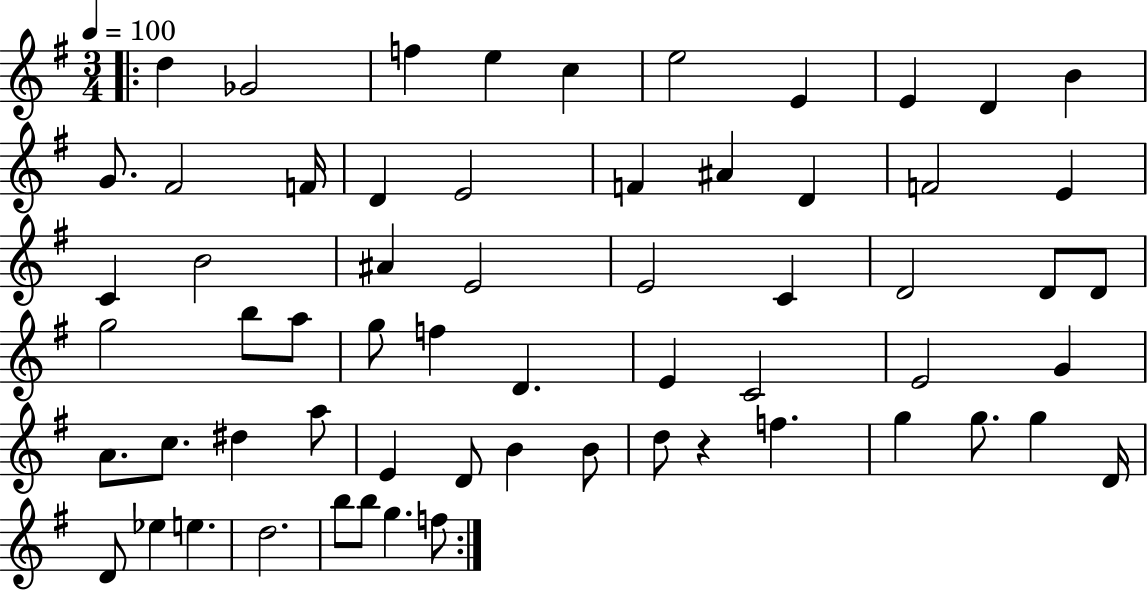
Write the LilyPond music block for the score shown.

{
  \clef treble
  \numericTimeSignature
  \time 3/4
  \key g \major
  \tempo 4 = 100
  \repeat volta 2 { \bar ".|:" d''4 ges'2 | f''4 e''4 c''4 | e''2 e'4 | e'4 d'4 b'4 | \break g'8. fis'2 f'16 | d'4 e'2 | f'4 ais'4 d'4 | f'2 e'4 | \break c'4 b'2 | ais'4 e'2 | e'2 c'4 | d'2 d'8 d'8 | \break g''2 b''8 a''8 | g''8 f''4 d'4. | e'4 c'2 | e'2 g'4 | \break a'8. c''8. dis''4 a''8 | e'4 d'8 b'4 b'8 | d''8 r4 f''4. | g''4 g''8. g''4 d'16 | \break d'8 ees''4 e''4. | d''2. | b''8 b''8 g''4. f''8 | }
}